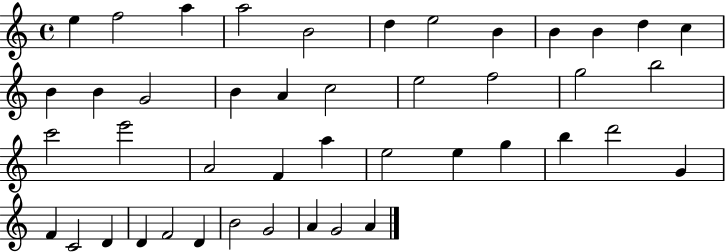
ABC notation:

X:1
T:
M:C
L:1/8
K:C
e2 f4 a2 | a4 B4 | d2 e4 B2 | B2 B2 d2 c2 |
B2 B2 G4 | B2 A2 c4 | e4 f4 | g4 b4 |
c'4 e'4 | A4 F2 a2 | e4 e2 g2 | b2 d'4 G2 |
F2 C4 D2 | D2 F4 D2 | B4 G4 | A2 G4 A2 |]